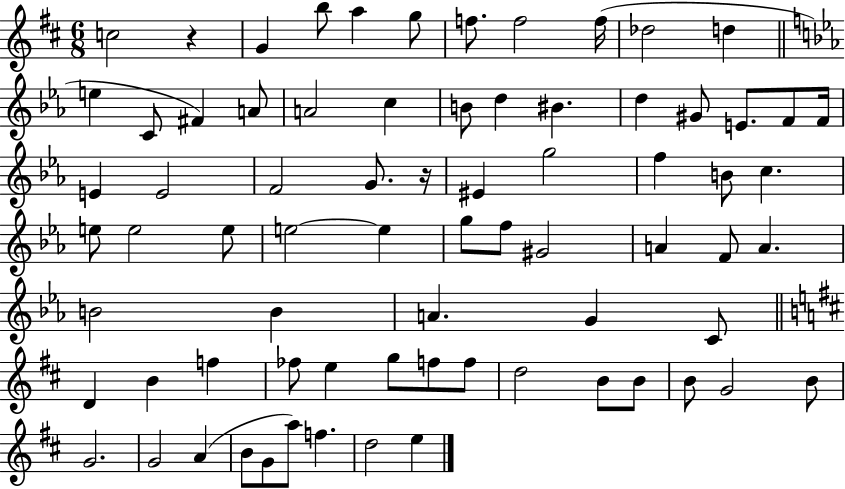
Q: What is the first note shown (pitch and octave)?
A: C5